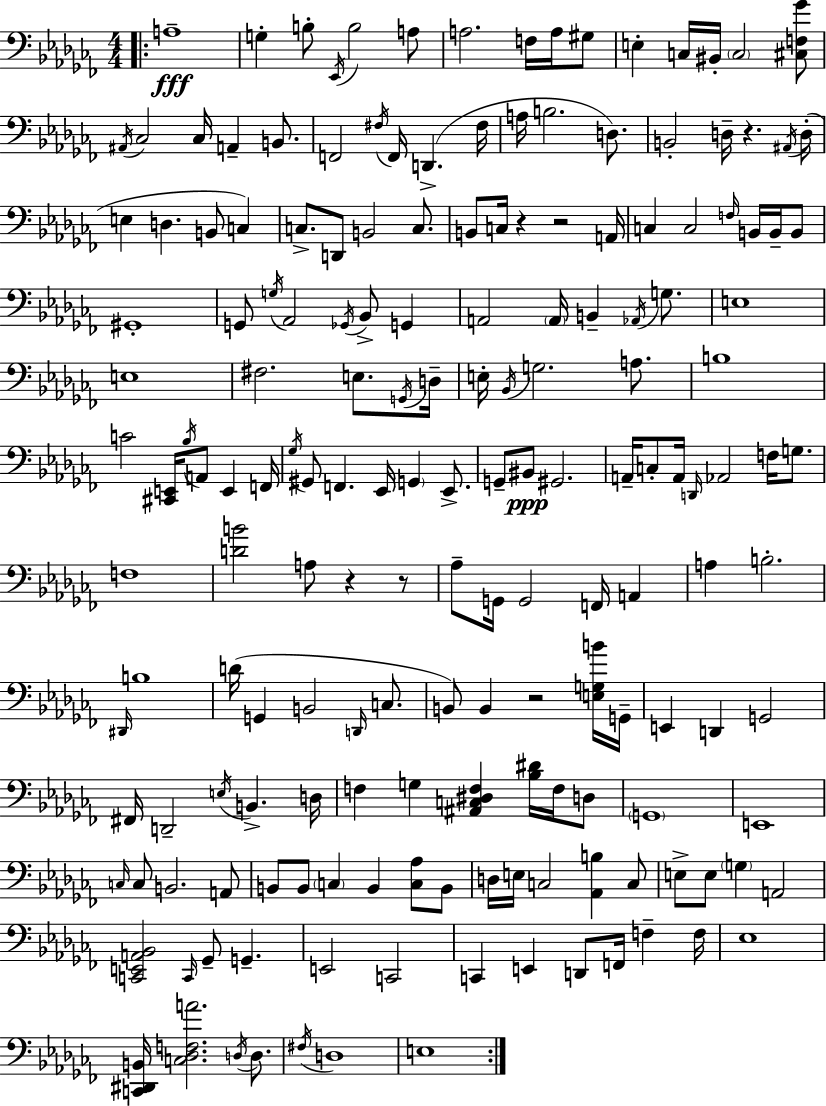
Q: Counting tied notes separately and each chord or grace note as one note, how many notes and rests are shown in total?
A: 176